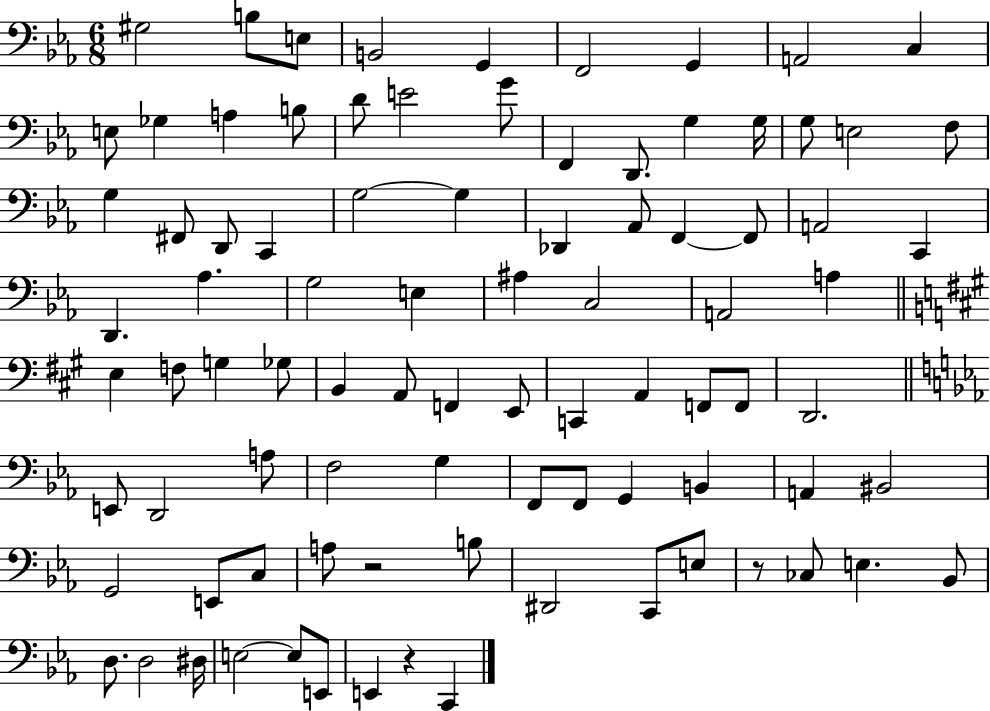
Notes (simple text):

G#3/h B3/e E3/e B2/h G2/q F2/h G2/q A2/h C3/q E3/e Gb3/q A3/q B3/e D4/e E4/h G4/e F2/q D2/e. G3/q G3/s G3/e E3/h F3/e G3/q F#2/e D2/e C2/q G3/h G3/q Db2/q Ab2/e F2/q F2/e A2/h C2/q D2/q. Ab3/q. G3/h E3/q A#3/q C3/h A2/h A3/q E3/q F3/e G3/q Gb3/e B2/q A2/e F2/q E2/e C2/q A2/q F2/e F2/e D2/h. E2/e D2/h A3/e F3/h G3/q F2/e F2/e G2/q B2/q A2/q B#2/h G2/h E2/e C3/e A3/e R/h B3/e D#2/h C2/e E3/e R/e Cb3/e E3/q. Bb2/e D3/e. D3/h D#3/s E3/h E3/e E2/e E2/q R/q C2/q